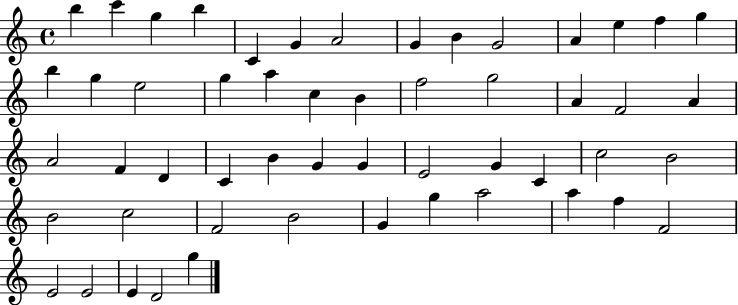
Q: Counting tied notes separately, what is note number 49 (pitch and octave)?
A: E4